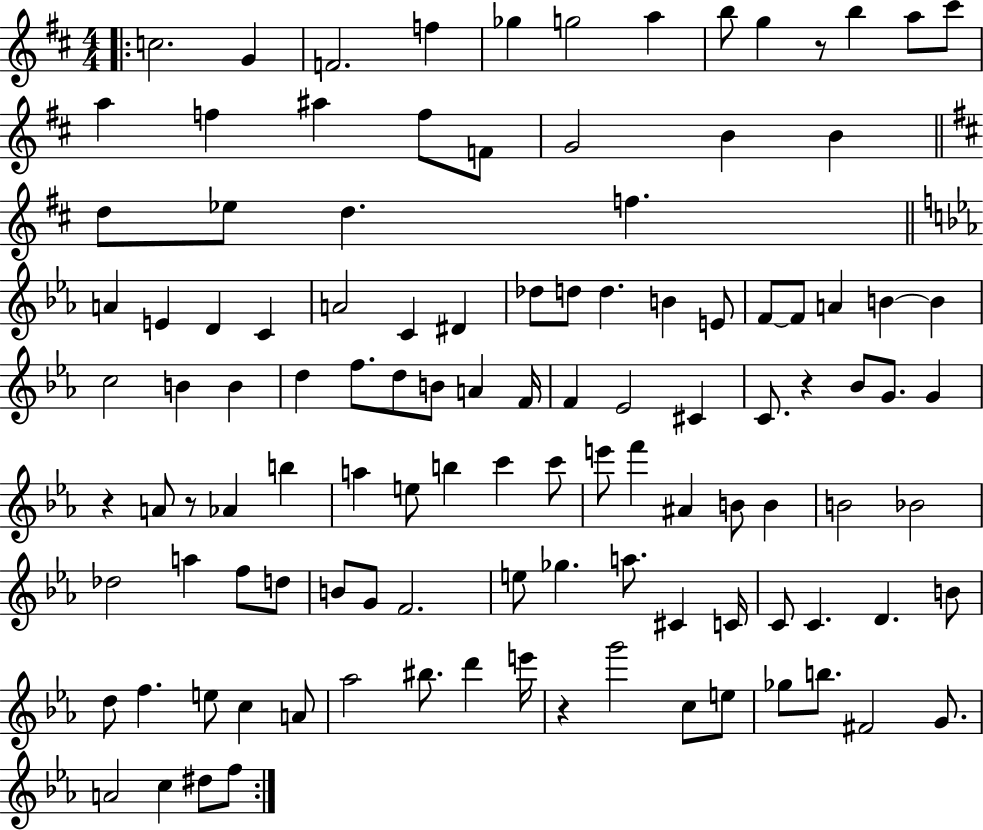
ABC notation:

X:1
T:
M:4/4
L:1/8
K:D
|: =c6 G2 | =F6 =f2 | _g2 =g4 a2 | b g2 z b2 a c' |
a2 =f2 ^a2 =f =F | G4 B2 B2 ||
K:D
d _e d3 =f3 ||
K:Cm
=A2 =E2 D2 C2 | =A4 C2 ^D2 | _d =d =d3 =B2 =E | F- F =A2 =B2- =B2 |
c4 =B2 =B2 | d2 f3/2 d =B =A2 F/2 | F2 E4 ^C2 | C3/2 z2 B G3/2 G2 |
z2 =A z _A2 =b2 | =a2 =e =b2 c'2 c' | =e' f'2 ^A2 =B =B2 | =B4 _B4 |
_d4 =a2 f =d | =B G F6 | =e _g3 =a3/2 ^C2 =C/2 | C C3 D3 =B |
d f3 =e c2 =A | a4 ^b3/2 d'2 =e'/2 | z2 g'4 c =e | _g =b3/2 ^F4 =G3/2 |
=A4 c2 ^d f :|